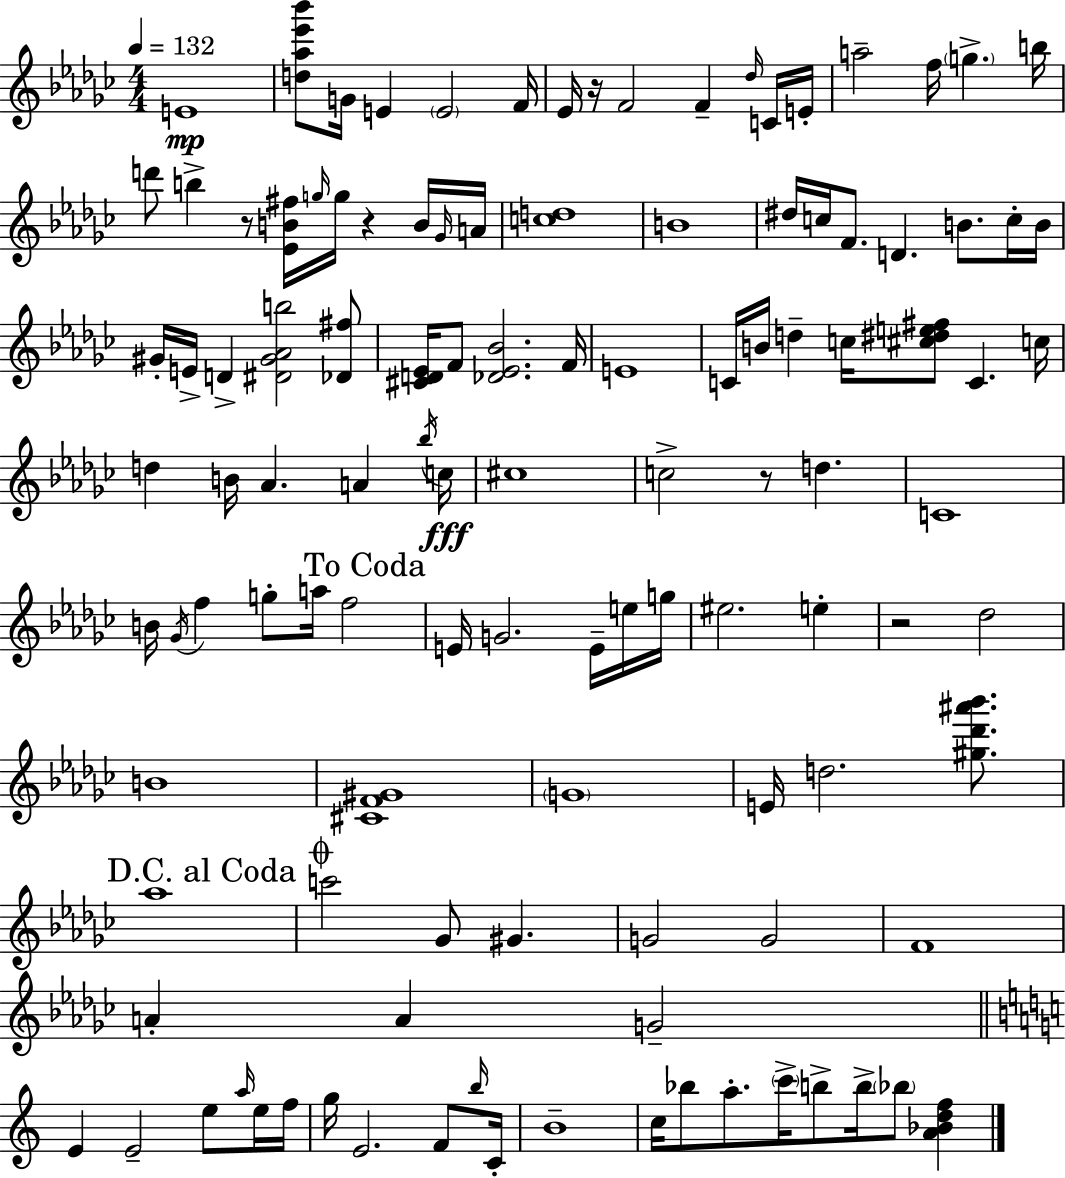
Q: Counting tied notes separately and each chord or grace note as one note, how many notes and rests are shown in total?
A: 115